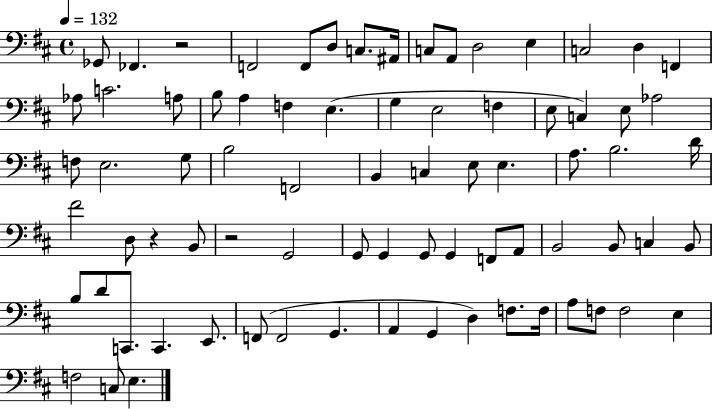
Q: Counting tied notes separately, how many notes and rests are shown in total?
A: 77